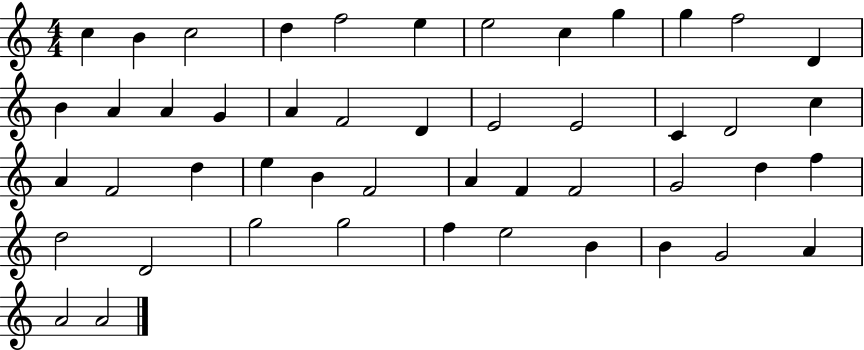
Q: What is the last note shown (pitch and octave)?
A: A4